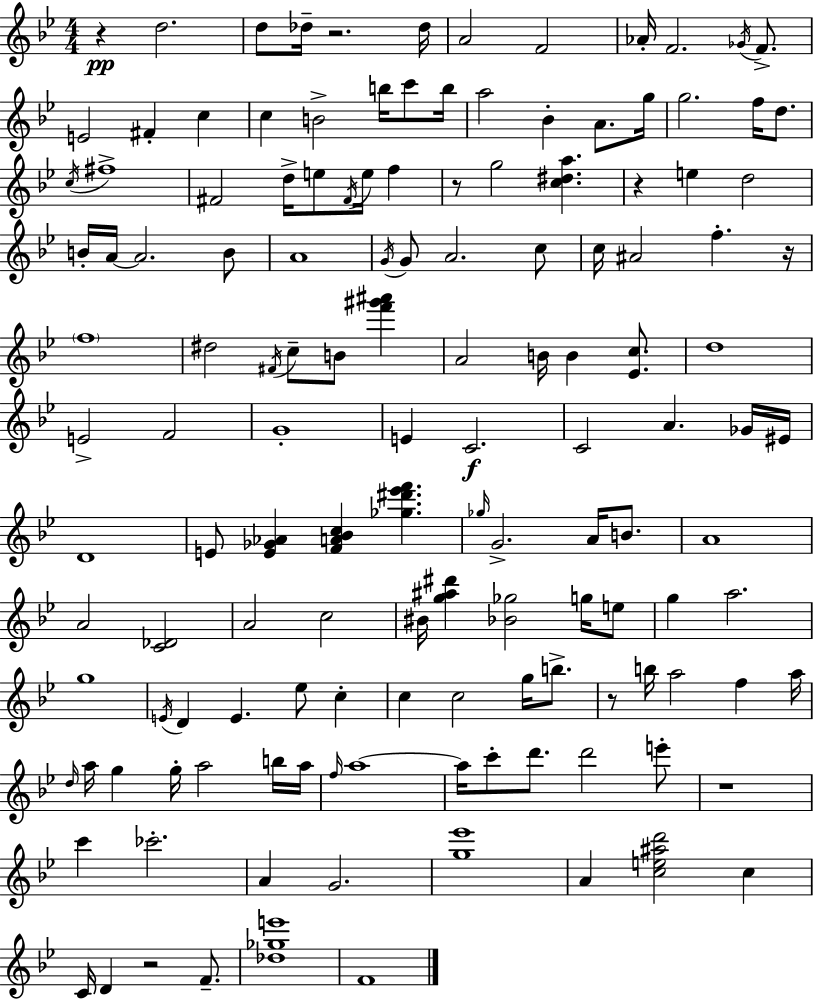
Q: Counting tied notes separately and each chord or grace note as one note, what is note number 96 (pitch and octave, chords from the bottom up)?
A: C5